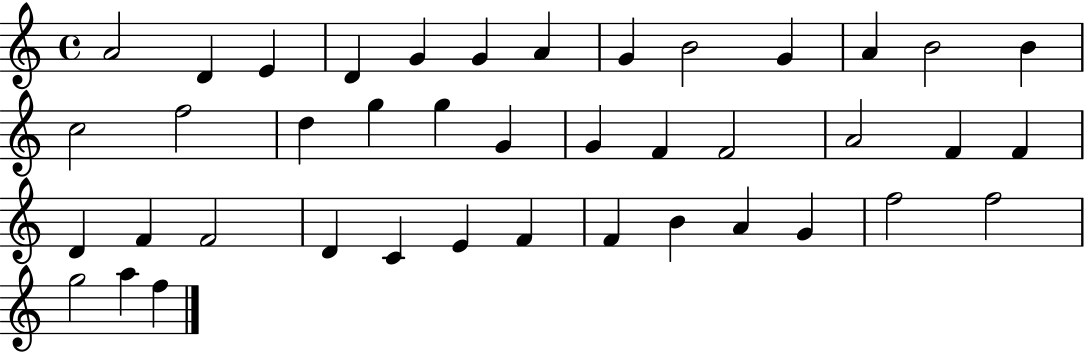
X:1
T:
M:C
L:1/8
K:C
A4 D2 E2 | D2 G2 G2 A2 | G2 B4 G2 | A2 B4 B2 |
c4 f4 | d2 g2 g2 G2 | G2 F2 F4 | A4 F2 F2 |
D2 F2 F4 | D2 C2 E2 F2 | F2 B2 A2 G2 | f4 f4 |
g4 a2 f2 |]